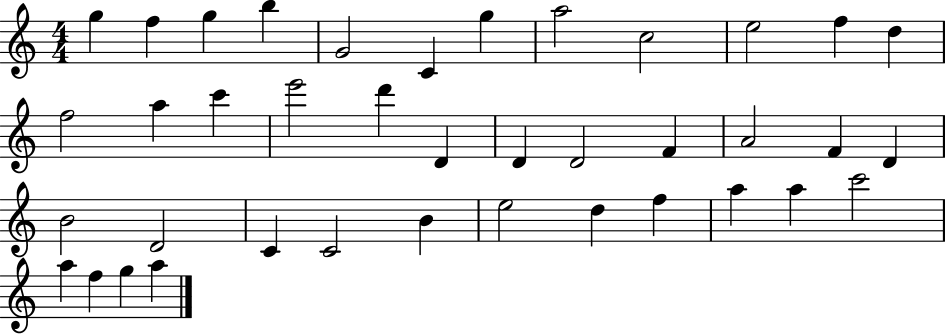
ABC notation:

X:1
T:
M:4/4
L:1/8
K:C
g2 f2 g2 b2 | G4 C2 g2 | a4 c4 | e4 f2 d2 |
f4 a2 c'2 | e'4 d'2 D2 | D2 D4 F2 | A4 F2 D2 |
B4 D4 | C2 C4 B2 | e4 d2 f2 | a2 a2 c'4 |
a2 f2 g2 a2 |]